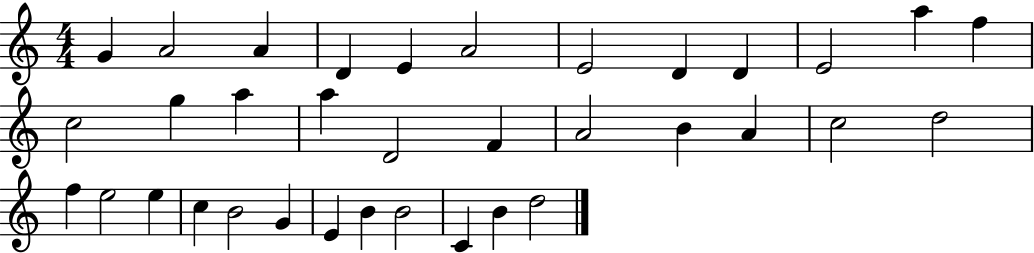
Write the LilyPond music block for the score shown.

{
  \clef treble
  \numericTimeSignature
  \time 4/4
  \key c \major
  g'4 a'2 a'4 | d'4 e'4 a'2 | e'2 d'4 d'4 | e'2 a''4 f''4 | \break c''2 g''4 a''4 | a''4 d'2 f'4 | a'2 b'4 a'4 | c''2 d''2 | \break f''4 e''2 e''4 | c''4 b'2 g'4 | e'4 b'4 b'2 | c'4 b'4 d''2 | \break \bar "|."
}